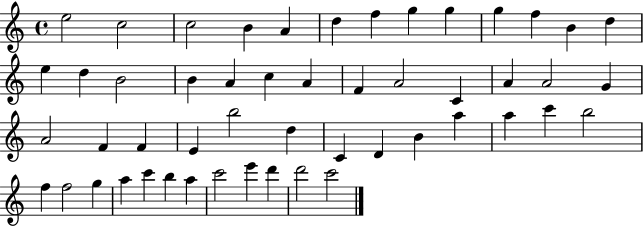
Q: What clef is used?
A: treble